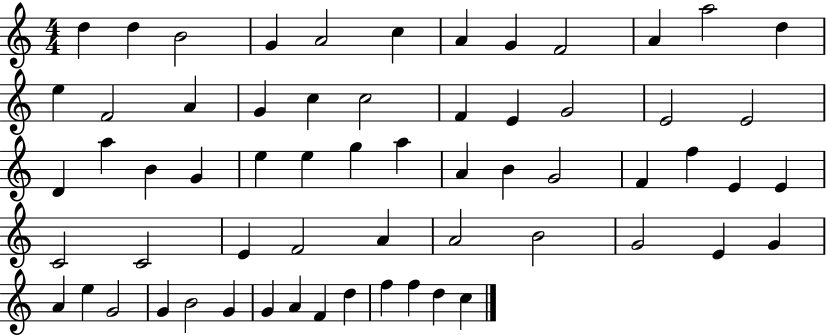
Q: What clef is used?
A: treble